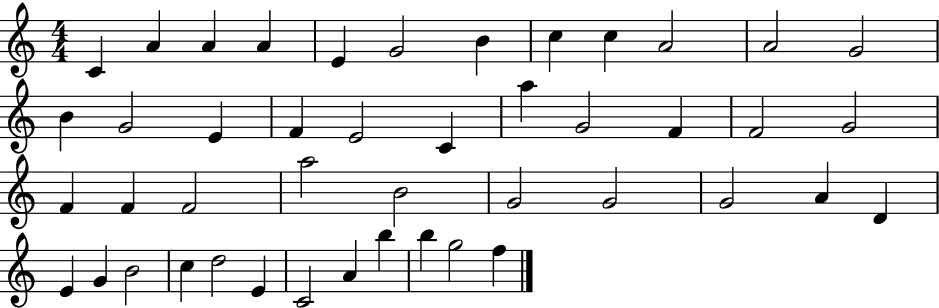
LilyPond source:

{
  \clef treble
  \numericTimeSignature
  \time 4/4
  \key c \major
  c'4 a'4 a'4 a'4 | e'4 g'2 b'4 | c''4 c''4 a'2 | a'2 g'2 | \break b'4 g'2 e'4 | f'4 e'2 c'4 | a''4 g'2 f'4 | f'2 g'2 | \break f'4 f'4 f'2 | a''2 b'2 | g'2 g'2 | g'2 a'4 d'4 | \break e'4 g'4 b'2 | c''4 d''2 e'4 | c'2 a'4 b''4 | b''4 g''2 f''4 | \break \bar "|."
}